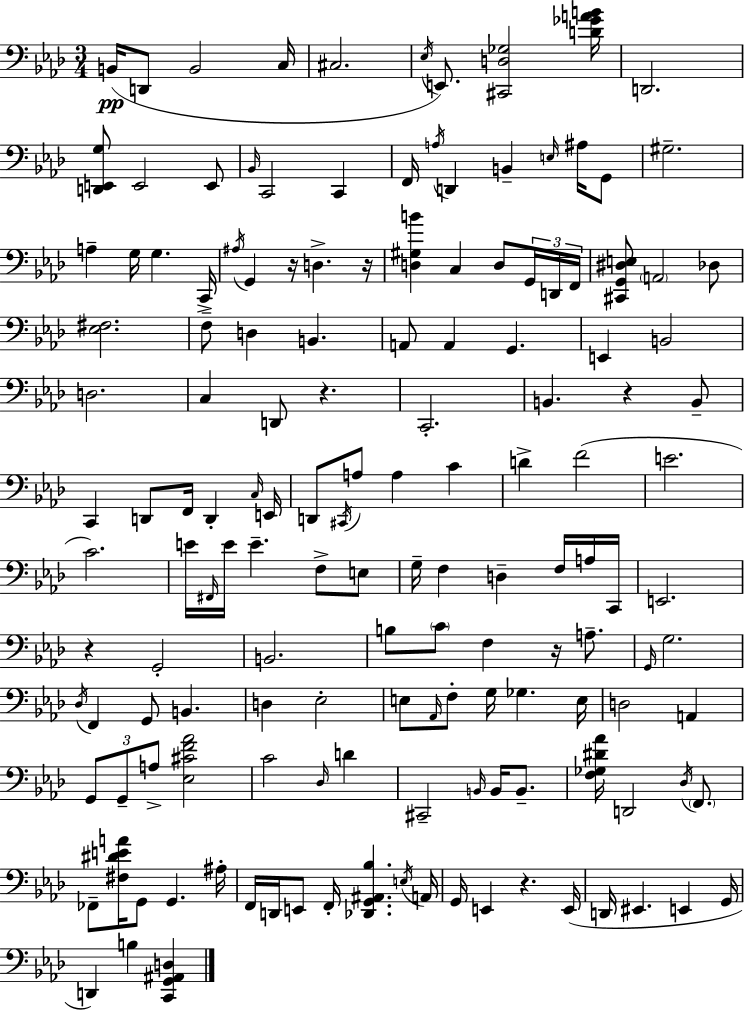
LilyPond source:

{
  \clef bass
  \numericTimeSignature
  \time 3/4
  \key f \minor
  b,16(\pp d,8 b,2 c16 | cis2. | \acciaccatura { ees16 }) e,8. <cis, d ges>2 <d' ges' a' b'>16 | d,2. | \break <d, e, g>8 e,2 e,8 | \grace { bes,16 } c,2 c,4 | f,16 \acciaccatura { a16 } d,4 b,4-- \grace { e16 } ais16 g,8 | gis2.-- | \break a4-- g16 g4. c,16-> | \acciaccatura { ais16 } g,4 r16 d4.-> r16 | <d gis b'>4 c4 d8 \tuplet 3/2 { g,16 d,16 f,16 } | <cis, g, dis e>8 \parenthesize a,2 des8 | \break <ees fis>2. | f8-- d4 b,4. | a,8 a,4 g,4. | e,4 b,2 | \break d2. | c4 d,8 r4. | c,2.-. | b,4. r4 b,8-- | \break c,4 d,8 f,16 d,4-. \grace { c16 } e,16 | d,8 \acciaccatura { cis,16 } a8 a4 c'4 | d'4-> f'2( | e'2. | \break c'2.) | e'16 \grace { fis,16 } e'16 e'4.-- f8-> e8 | g16-- f4 d4-- f16 a16 c,16 | e,2. | \break r4 g,2-. | b,2. | b8 \parenthesize c'8 f4 r16 a8.-- | \grace { g,16 } g2. | \break \acciaccatura { des16 } f,4 g,8 b,4. | d4 ees2-. | e8 \grace { aes,16 } f8-. g16 ges4. e16 | d2 a,4 | \break \tuplet 3/2 { g,8 g,8-- a8-> } <ees cis' f' aes'>2 | c'2 \grace { des16 } d'4 | cis,2-- \grace { b,16 } b,16 b,8.-- | <f ges dis' aes'>16 d,2 \acciaccatura { des16 } \parenthesize f,8. | \break fes,8-- <fis dis' e' a'>16 g,8 g,4. ais16-. | f,16 d,16 e,8 f,16-. <des, g, ais, bes>4. \acciaccatura { e16 } a,16 | g,16 e,4 r4. e,16( | d,16 eis,4. e,4 g,16 | \break d,4) b4 <c, g, ais, d>4 | \bar "|."
}